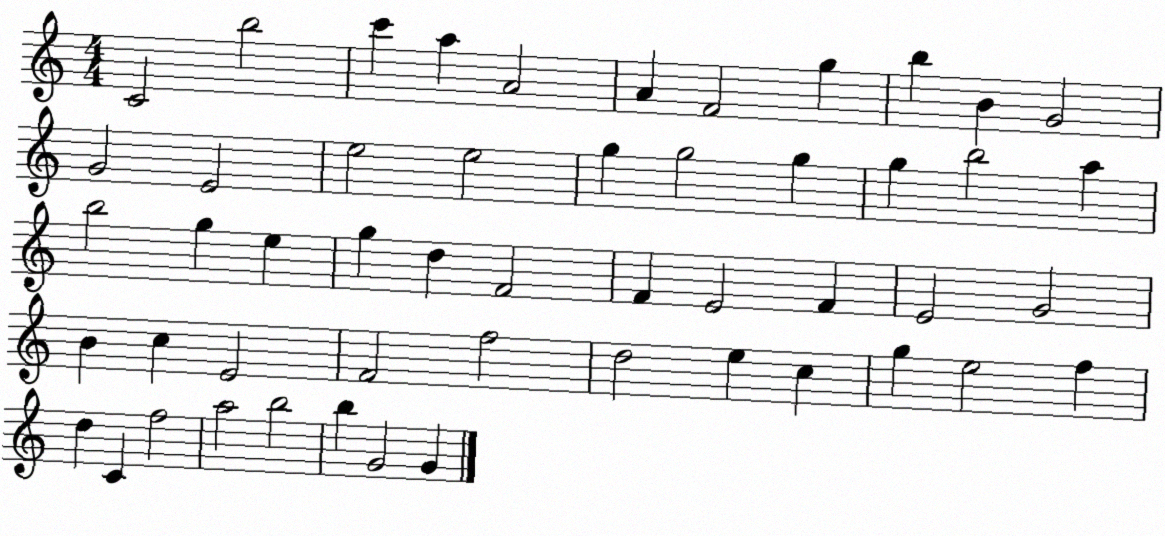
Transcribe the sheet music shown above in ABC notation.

X:1
T:
M:4/4
L:1/8
K:C
C4 b4 | c'2 a2 A4 | A2 F4 g2 | b2 B2 G4 |
G4 E4 | e4 e4 | g2 g4 g2 | g2 b4 a2 |
b4 g2 e2 | g2 d2 F4 | F2 E4 F2 | E4 G4 |
B2 c2 E4 | F4 f4 | d4 e2 c2 | g2 e4 f2 |
d2 C2 f4 | a4 b4 | b2 G4 G2 |]